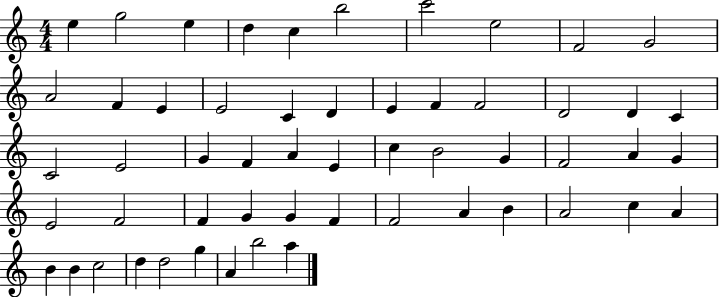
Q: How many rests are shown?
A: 0